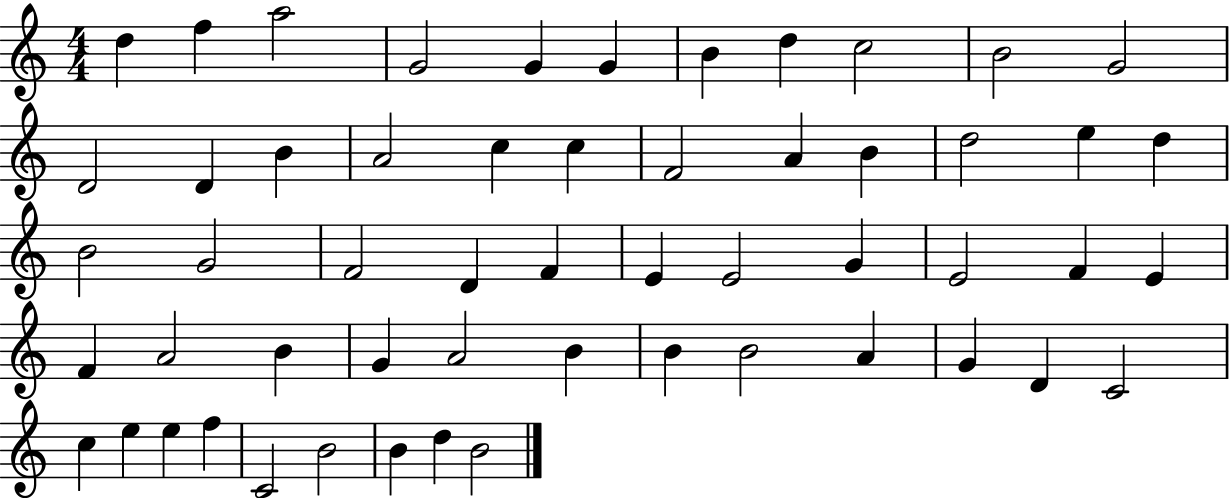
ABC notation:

X:1
T:
M:4/4
L:1/8
K:C
d2 f2 a4 | G4 G2 G2 | B2 d2 c4 | B4 G4 |
D4 D2 B2 | A4 c2 c2 | F4 A2 B2 | d4 e2 d2 |
B4 G4 | F4 D2 F2 | E2 E4 G2 | E4 F2 E2 |
F2 A4 B2 | G2 A4 B2 | B2 B4 A2 | G2 D2 C4 |
c2 e2 e2 f2 | C4 B4 | B2 d2 B4 |]